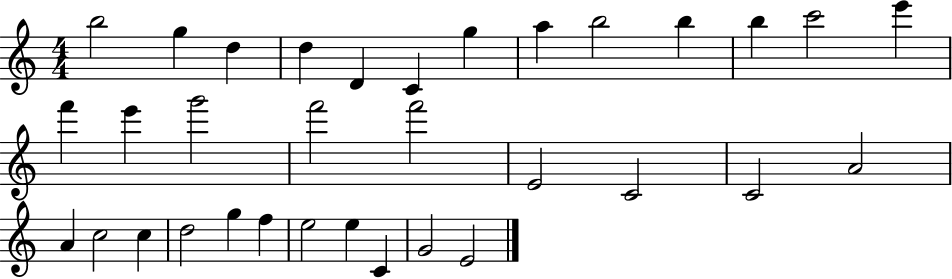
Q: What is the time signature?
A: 4/4